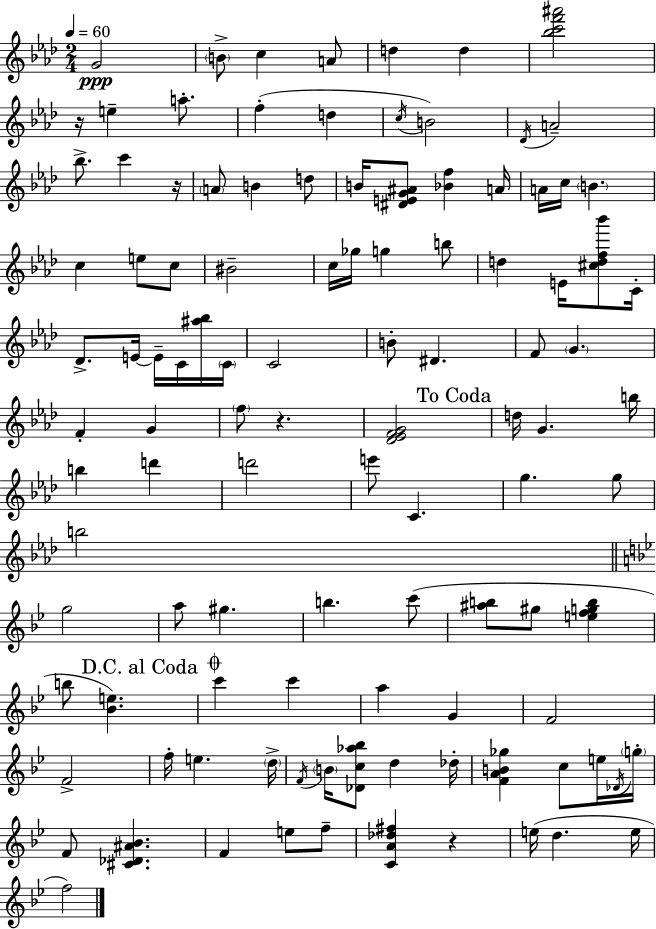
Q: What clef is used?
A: treble